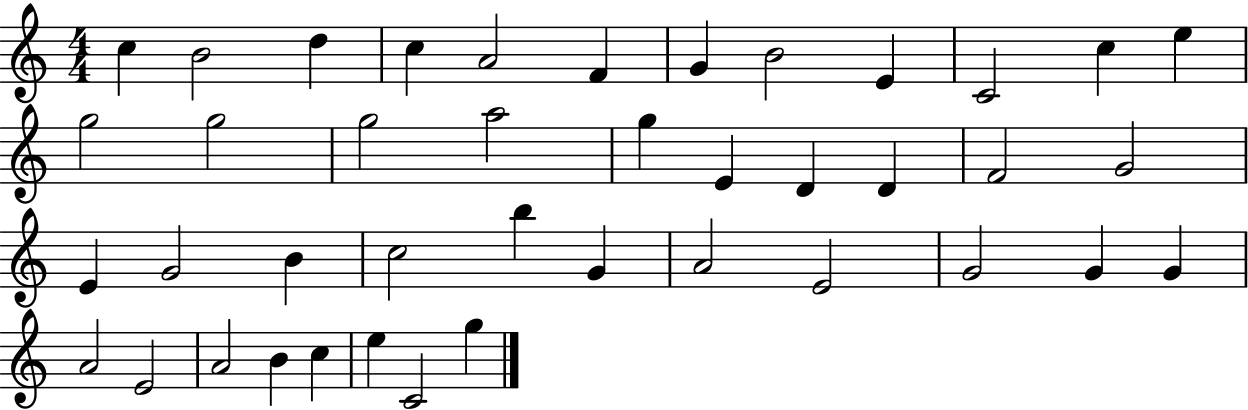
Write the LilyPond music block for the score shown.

{
  \clef treble
  \numericTimeSignature
  \time 4/4
  \key c \major
  c''4 b'2 d''4 | c''4 a'2 f'4 | g'4 b'2 e'4 | c'2 c''4 e''4 | \break g''2 g''2 | g''2 a''2 | g''4 e'4 d'4 d'4 | f'2 g'2 | \break e'4 g'2 b'4 | c''2 b''4 g'4 | a'2 e'2 | g'2 g'4 g'4 | \break a'2 e'2 | a'2 b'4 c''4 | e''4 c'2 g''4 | \bar "|."
}